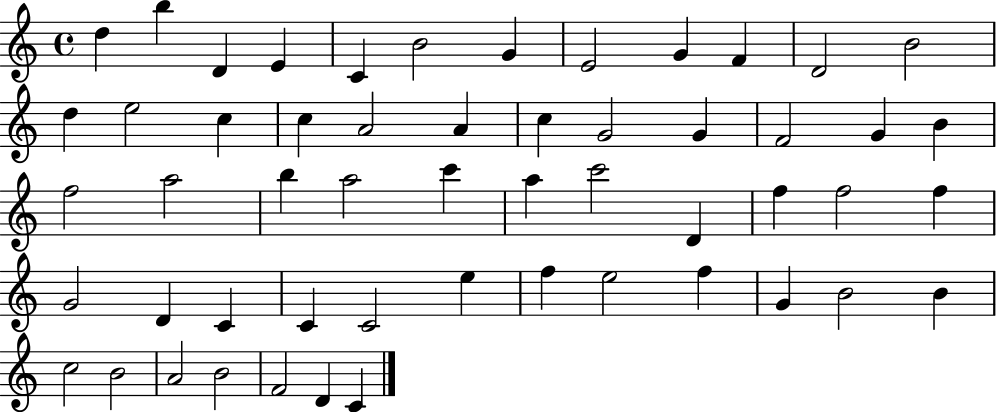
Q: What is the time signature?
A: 4/4